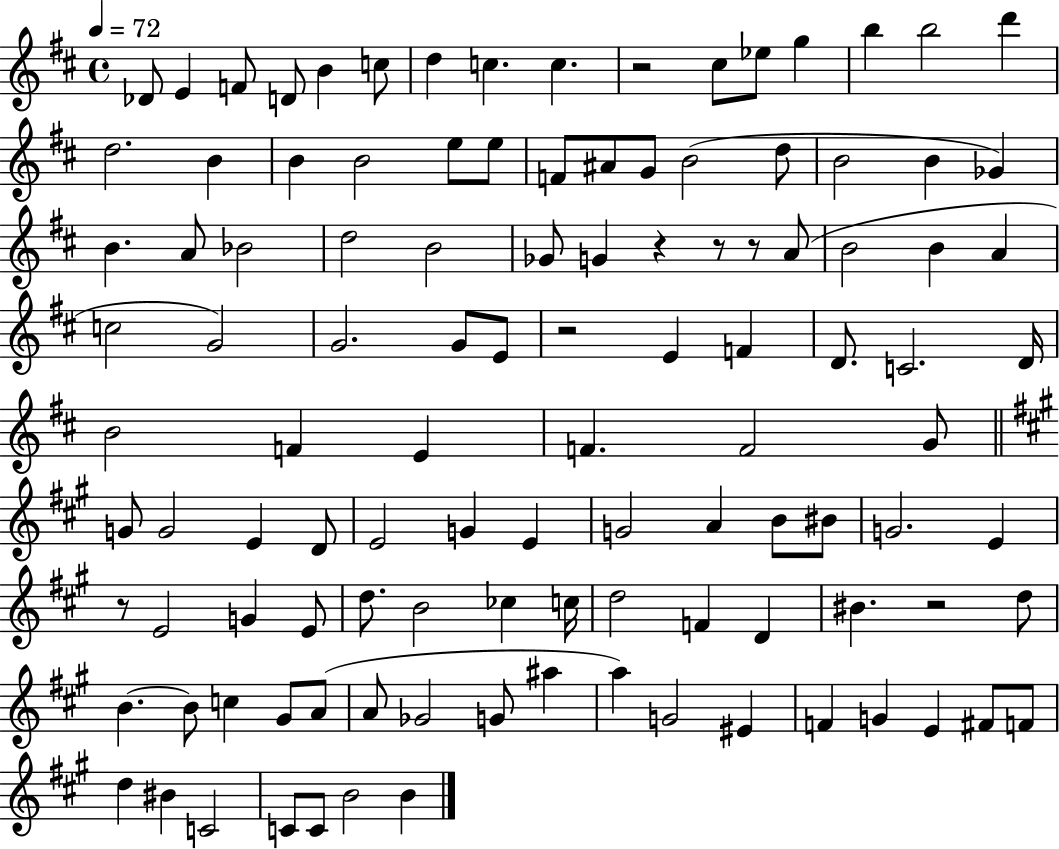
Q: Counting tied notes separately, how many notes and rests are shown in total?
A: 112